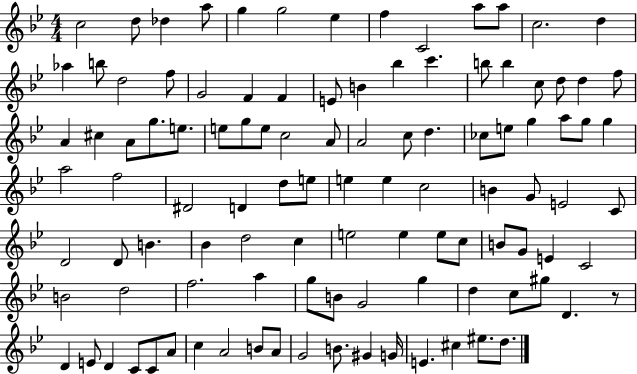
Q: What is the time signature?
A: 4/4